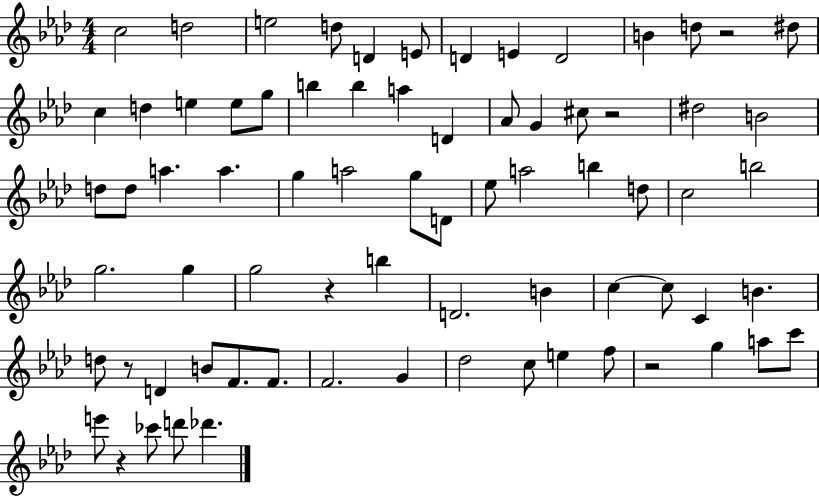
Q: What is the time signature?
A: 4/4